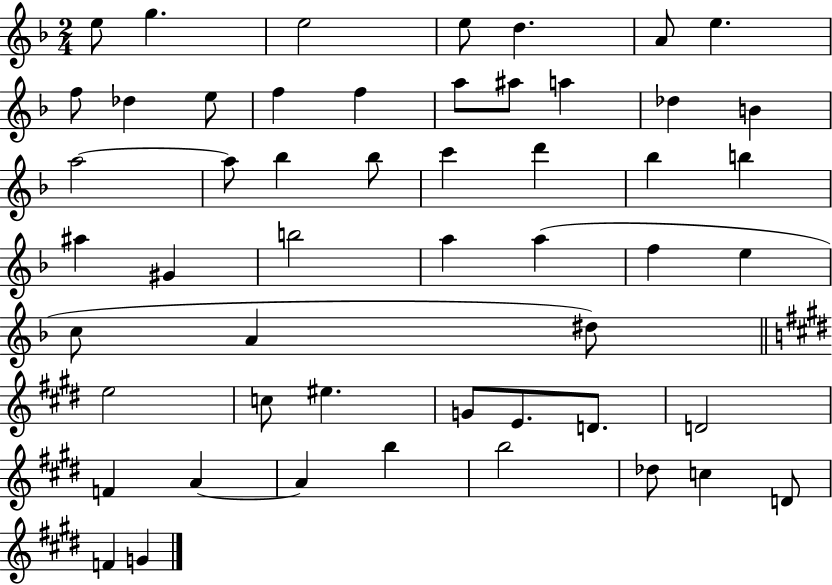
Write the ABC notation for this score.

X:1
T:
M:2/4
L:1/8
K:F
e g3 | e4 | e d3 | A e3 |
f _d2 e | f2 f2 | a ^a =a2 | _d2 =B2 |
a4- | a b2 b | c'2 d'2 | b2 =b2 |
^a2 ^G2 | =b4 | a2 (a2 | f2 e2 |
c A2 ^d) ||
K:E
e4 | =c ^e3 | =G E3/2 =D3/2 | =D4 |
=F2 A2- | A2 b2 | b4 | _d =c2 =D |
=F2 =G2 |]